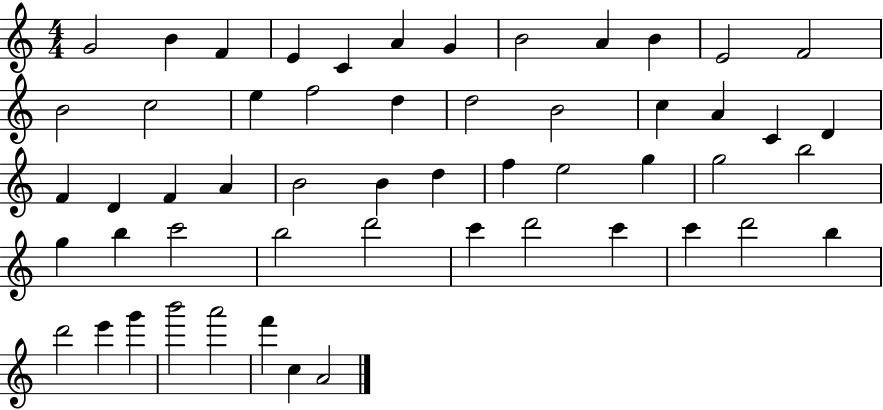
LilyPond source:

{
  \clef treble
  \numericTimeSignature
  \time 4/4
  \key c \major
  g'2 b'4 f'4 | e'4 c'4 a'4 g'4 | b'2 a'4 b'4 | e'2 f'2 | \break b'2 c''2 | e''4 f''2 d''4 | d''2 b'2 | c''4 a'4 c'4 d'4 | \break f'4 d'4 f'4 a'4 | b'2 b'4 d''4 | f''4 e''2 g''4 | g''2 b''2 | \break g''4 b''4 c'''2 | b''2 d'''2 | c'''4 d'''2 c'''4 | c'''4 d'''2 b''4 | \break d'''2 e'''4 g'''4 | b'''2 a'''2 | f'''4 c''4 a'2 | \bar "|."
}